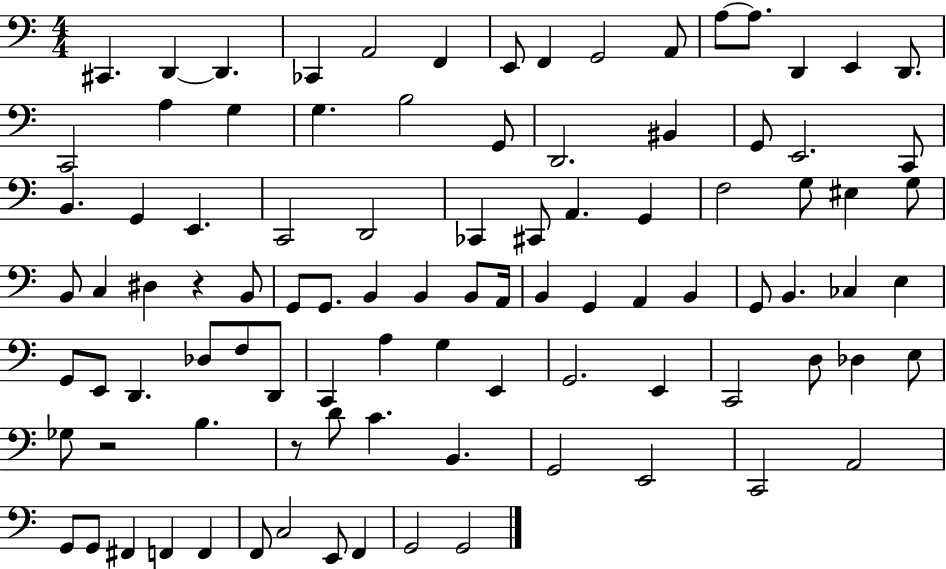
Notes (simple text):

C#2/q. D2/q D2/q. Cb2/q A2/h F2/q E2/e F2/q G2/h A2/e A3/e A3/e. D2/q E2/q D2/e. C2/h A3/q G3/q G3/q. B3/h G2/e D2/h. B#2/q G2/e E2/h. C2/e B2/q. G2/q E2/q. C2/h D2/h Cb2/q C#2/e A2/q. G2/q F3/h G3/e E#3/q G3/e B2/e C3/q D#3/q R/q B2/e G2/e G2/e. B2/q B2/q B2/e A2/s B2/q G2/q A2/q B2/q G2/e B2/q. Cb3/q E3/q G2/e E2/e D2/q. Db3/e F3/e D2/e C2/q A3/q G3/q E2/q G2/h. E2/q C2/h D3/e Db3/q E3/e Gb3/e R/h B3/q. R/e D4/e C4/q. B2/q. G2/h E2/h C2/h A2/h G2/e G2/e F#2/q F2/q F2/q F2/e C3/h E2/e F2/q G2/h G2/h